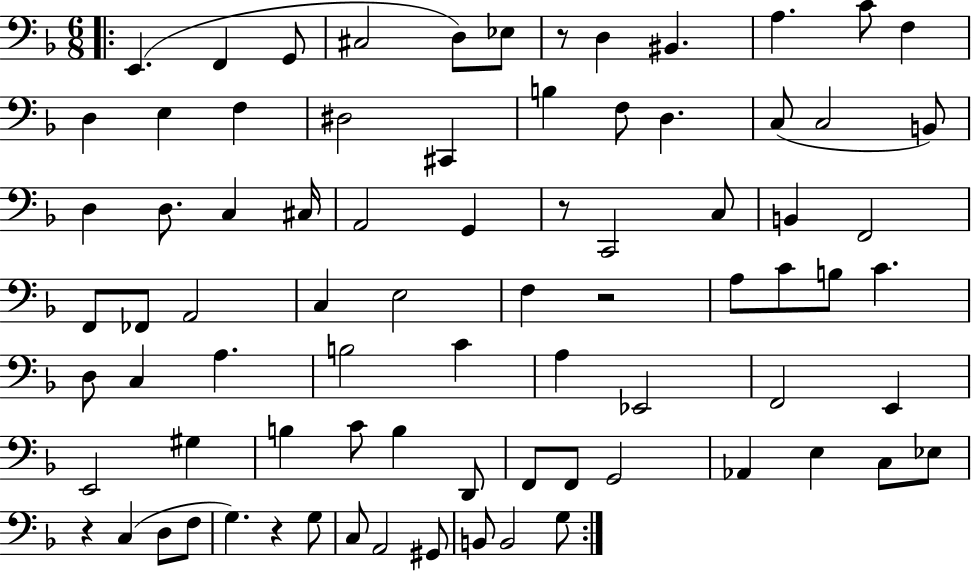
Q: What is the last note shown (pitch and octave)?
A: G3